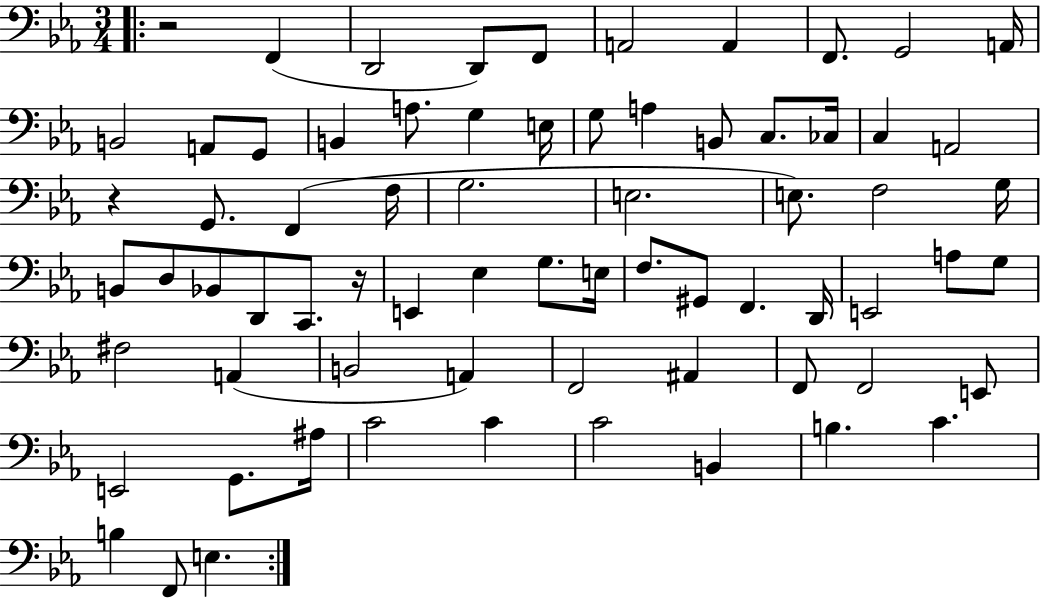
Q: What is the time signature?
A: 3/4